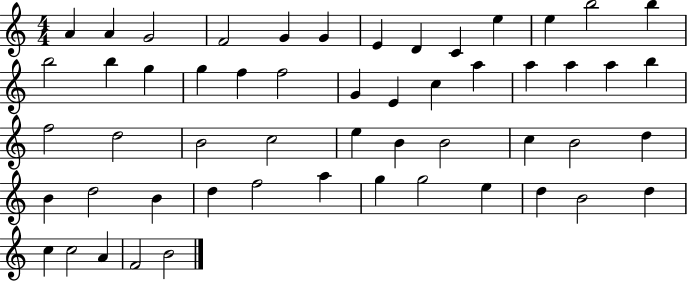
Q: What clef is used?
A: treble